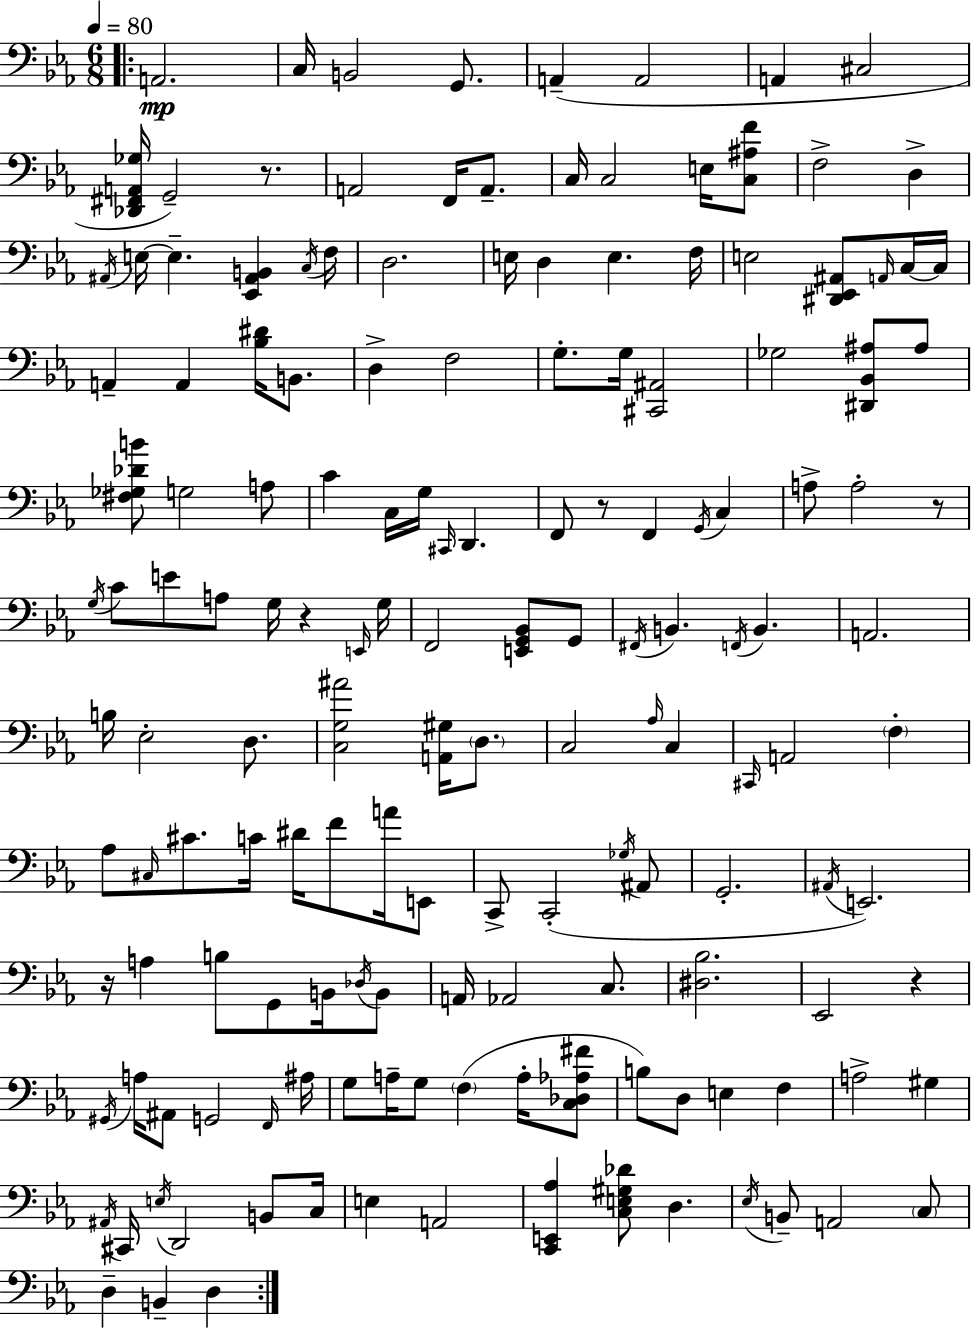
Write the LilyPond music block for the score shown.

{
  \clef bass
  \numericTimeSignature
  \time 6/8
  \key ees \major
  \tempo 4 = 80
  \repeat volta 2 { \bar ".|:" a,2.\mp | c16 b,2 g,8. | a,4--( a,2 | a,4 cis2 | \break <des, fis, a, ges>16 g,2--) r8. | a,2 f,16 a,8.-- | c16 c2 e16 <c ais f'>8 | f2-> d4-> | \break \acciaccatura { ais,16 } e16~ e4.-- <ees, ais, b,>4 \acciaccatura { c16 } f16 | d2. | e16 d4 e4. f16 | e2 <dis, ees, ais,>8 \grace { a,16 } c16~ c16 | \break a,4-- a,4 <bes dis'>16 b,8. | d4-> f2 | g8.-. g16 <cis, ais,>2 | ges2 <dis, bes, ais>8 ais8 | \break <fis ges des' b'>8 g2 a8 | c'4 c16 g16 \grace { cis,16 } d,4. | f,8 r8 f,4 \acciaccatura { g,16 } c4 | a8-> a2-. r8 | \break \acciaccatura { g16 } c'8 e'8 a8 g16 r4 \grace { e,16 } g16 | f,2 <e, g, bes,>8 g,8 | \acciaccatura { fis,16 } b,4. \acciaccatura { f,16 } b,4. | a,2. | \break b16 ees2-. d8. | <c g ais'>2 <a, gis>16 \parenthesize d8. | c2 \grace { aes16 } c4 | \grace { cis,16 } a,2 \parenthesize f4-. | \break aes8 \grace { cis16 } cis'8. c'16 dis'16 f'8 a'16 e,8 | c,8-> c,2-.( \acciaccatura { ges16 } ais,8 | g,2.-. | \acciaccatura { ais,16 } e,2.) | \break r16 a4 b8 g,8 b,16 \acciaccatura { des16 } b,8 | a,16 aes,2 c8. | <dis bes>2. | ees,2 r4 | \break \acciaccatura { gis,16 } a16 ais,8 g,2 \grace { f,16 } ais16 | g8 a16-- g8 \parenthesize f4( a16-. <c des aes fis'>8 | b8) d8 e4 f4 | a2-> gis4 | \break \acciaccatura { ais,16 } cis,16 \acciaccatura { e16 } d,2 b,8 c16 | e4 a,2 | <c, e, aes>4 <c e gis des'>8 d4. | \acciaccatura { ees16 } b,8-- a,2 \parenthesize c8 | \break d4-- b,4-- d4 | }
}